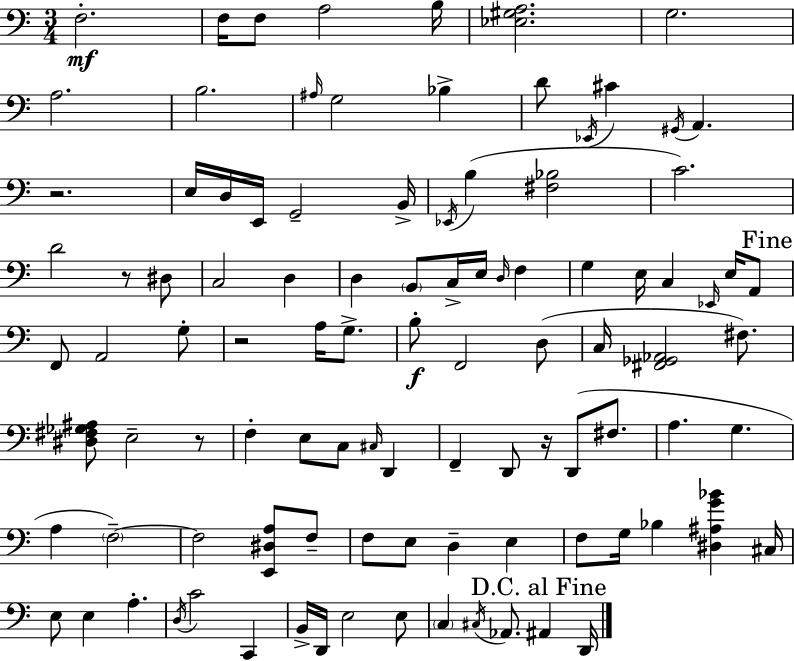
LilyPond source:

{
  \clef bass
  \numericTimeSignature
  \time 3/4
  \key c \major
  f2.-.\mf | f16 f8 a2 b16 | <ees gis a>2. | g2. | \break a2. | b2. | \grace { ais16 } g2 bes4-> | d'8 \acciaccatura { ees,16 } cis'4 \acciaccatura { gis,16 } a,4. | \break r2. | e16 d16 e,16 g,2-- b,16-> | \acciaccatura { ees,16 }( b4 <fis bes>2 | c'2.) | \break d'2 r8 dis8 | c2 d4 | d4 \parenthesize b,8 c16-> e16 \grace { d16 } f4 | g4 e16 c4 \grace { ees,16 } e16 a,8 | \break \once \override Score.RehearsalMark.break-visibility = #begin-of-line-invisible \once \override Score.RehearsalMark.self-alignment-X = #RIGHT \mark "Fine" f,8 a,2 g8-. | r2 a16 g8.-> | b8-.\f f,2 d8( | c16 <fis, ges, aes,>2 fis8.) | \break <dis fis ges ais>8 e2-- r8 | f4-. e8 c8 \grace { cis16 } d,4 | f,4-- d,8 r16 d,8( fis8. | a4. g4. | \break a4 \parenthesize f2--~) | f2 <e, dis a>8 f8-- | f8 e8 d4-- e4 | f8 g16 bes4 <dis ais g' bes'>4 cis16 | \break e8 e4 a4.-. | \acciaccatura { d16 } c'2 c,4 | b,16-> d,16 e2 e8 | \parenthesize c4 \acciaccatura { cis16 } aes,8. ais,4 d,16 | \break \once \override Score.RehearsalMark.break-visibility = #begin-of-line-invisible \once \override Score.RehearsalMark.self-alignment-X = #RIGHT \mark "D.C. al Fine" \bar "|."
}